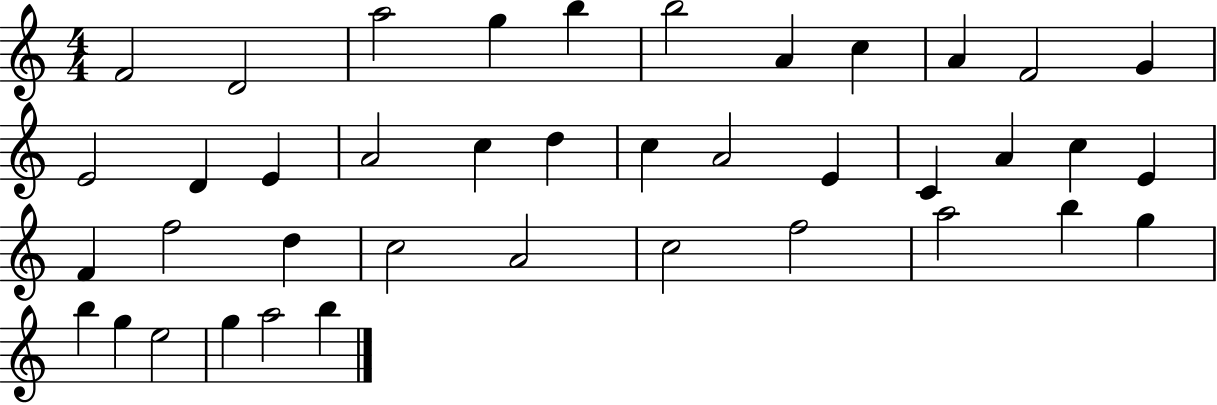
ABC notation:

X:1
T:
M:4/4
L:1/8
K:C
F4 D4 | a4 g2 b2 | b4 A2 c2 | A2 F4 G2 |
E4 D2 E2 | A4 c2 d2 | c2 A4 E2 | C2 A2 c2 E2 |
F2 f4 d2 | c4 A4 | c4 f4 | a4 b2 g2 |
b2 g2 e4 | g2 a4 b2 |]